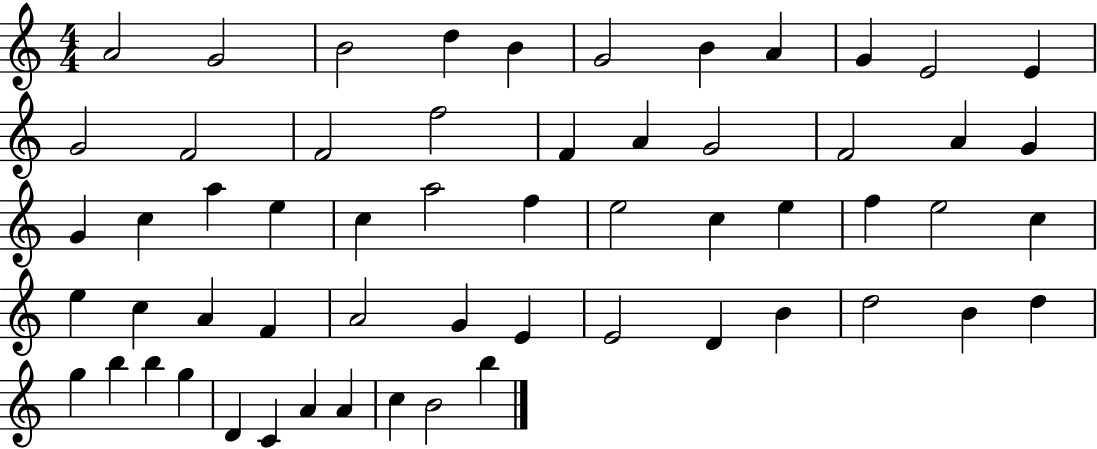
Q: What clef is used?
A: treble